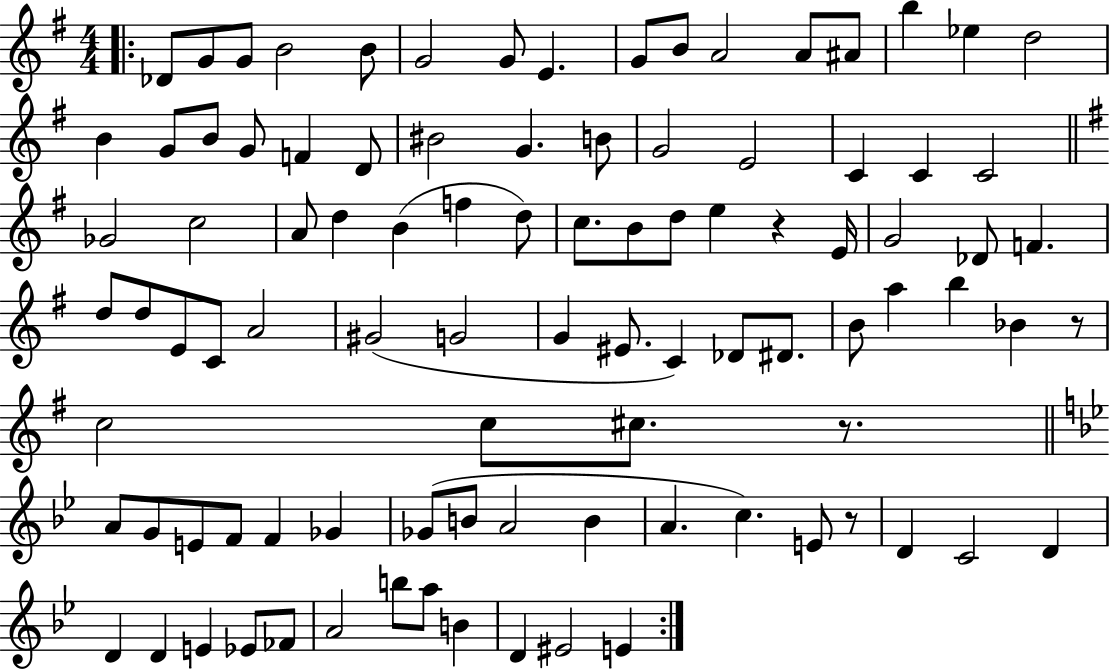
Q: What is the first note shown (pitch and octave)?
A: Db4